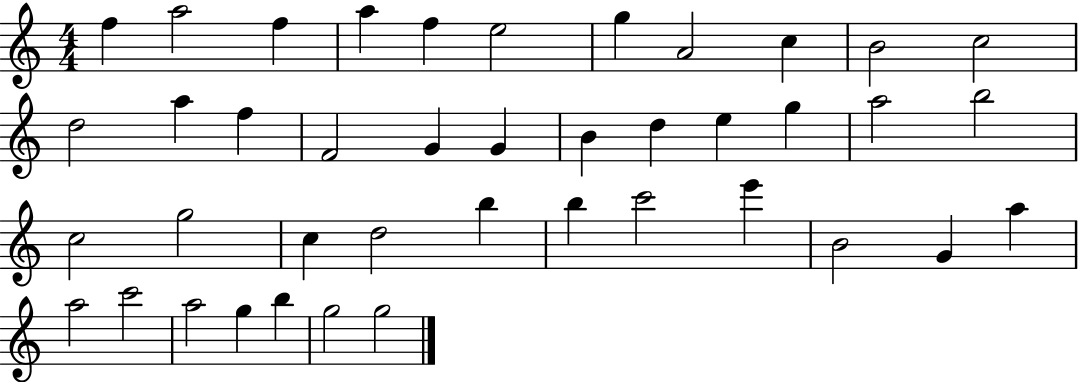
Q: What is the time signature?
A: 4/4